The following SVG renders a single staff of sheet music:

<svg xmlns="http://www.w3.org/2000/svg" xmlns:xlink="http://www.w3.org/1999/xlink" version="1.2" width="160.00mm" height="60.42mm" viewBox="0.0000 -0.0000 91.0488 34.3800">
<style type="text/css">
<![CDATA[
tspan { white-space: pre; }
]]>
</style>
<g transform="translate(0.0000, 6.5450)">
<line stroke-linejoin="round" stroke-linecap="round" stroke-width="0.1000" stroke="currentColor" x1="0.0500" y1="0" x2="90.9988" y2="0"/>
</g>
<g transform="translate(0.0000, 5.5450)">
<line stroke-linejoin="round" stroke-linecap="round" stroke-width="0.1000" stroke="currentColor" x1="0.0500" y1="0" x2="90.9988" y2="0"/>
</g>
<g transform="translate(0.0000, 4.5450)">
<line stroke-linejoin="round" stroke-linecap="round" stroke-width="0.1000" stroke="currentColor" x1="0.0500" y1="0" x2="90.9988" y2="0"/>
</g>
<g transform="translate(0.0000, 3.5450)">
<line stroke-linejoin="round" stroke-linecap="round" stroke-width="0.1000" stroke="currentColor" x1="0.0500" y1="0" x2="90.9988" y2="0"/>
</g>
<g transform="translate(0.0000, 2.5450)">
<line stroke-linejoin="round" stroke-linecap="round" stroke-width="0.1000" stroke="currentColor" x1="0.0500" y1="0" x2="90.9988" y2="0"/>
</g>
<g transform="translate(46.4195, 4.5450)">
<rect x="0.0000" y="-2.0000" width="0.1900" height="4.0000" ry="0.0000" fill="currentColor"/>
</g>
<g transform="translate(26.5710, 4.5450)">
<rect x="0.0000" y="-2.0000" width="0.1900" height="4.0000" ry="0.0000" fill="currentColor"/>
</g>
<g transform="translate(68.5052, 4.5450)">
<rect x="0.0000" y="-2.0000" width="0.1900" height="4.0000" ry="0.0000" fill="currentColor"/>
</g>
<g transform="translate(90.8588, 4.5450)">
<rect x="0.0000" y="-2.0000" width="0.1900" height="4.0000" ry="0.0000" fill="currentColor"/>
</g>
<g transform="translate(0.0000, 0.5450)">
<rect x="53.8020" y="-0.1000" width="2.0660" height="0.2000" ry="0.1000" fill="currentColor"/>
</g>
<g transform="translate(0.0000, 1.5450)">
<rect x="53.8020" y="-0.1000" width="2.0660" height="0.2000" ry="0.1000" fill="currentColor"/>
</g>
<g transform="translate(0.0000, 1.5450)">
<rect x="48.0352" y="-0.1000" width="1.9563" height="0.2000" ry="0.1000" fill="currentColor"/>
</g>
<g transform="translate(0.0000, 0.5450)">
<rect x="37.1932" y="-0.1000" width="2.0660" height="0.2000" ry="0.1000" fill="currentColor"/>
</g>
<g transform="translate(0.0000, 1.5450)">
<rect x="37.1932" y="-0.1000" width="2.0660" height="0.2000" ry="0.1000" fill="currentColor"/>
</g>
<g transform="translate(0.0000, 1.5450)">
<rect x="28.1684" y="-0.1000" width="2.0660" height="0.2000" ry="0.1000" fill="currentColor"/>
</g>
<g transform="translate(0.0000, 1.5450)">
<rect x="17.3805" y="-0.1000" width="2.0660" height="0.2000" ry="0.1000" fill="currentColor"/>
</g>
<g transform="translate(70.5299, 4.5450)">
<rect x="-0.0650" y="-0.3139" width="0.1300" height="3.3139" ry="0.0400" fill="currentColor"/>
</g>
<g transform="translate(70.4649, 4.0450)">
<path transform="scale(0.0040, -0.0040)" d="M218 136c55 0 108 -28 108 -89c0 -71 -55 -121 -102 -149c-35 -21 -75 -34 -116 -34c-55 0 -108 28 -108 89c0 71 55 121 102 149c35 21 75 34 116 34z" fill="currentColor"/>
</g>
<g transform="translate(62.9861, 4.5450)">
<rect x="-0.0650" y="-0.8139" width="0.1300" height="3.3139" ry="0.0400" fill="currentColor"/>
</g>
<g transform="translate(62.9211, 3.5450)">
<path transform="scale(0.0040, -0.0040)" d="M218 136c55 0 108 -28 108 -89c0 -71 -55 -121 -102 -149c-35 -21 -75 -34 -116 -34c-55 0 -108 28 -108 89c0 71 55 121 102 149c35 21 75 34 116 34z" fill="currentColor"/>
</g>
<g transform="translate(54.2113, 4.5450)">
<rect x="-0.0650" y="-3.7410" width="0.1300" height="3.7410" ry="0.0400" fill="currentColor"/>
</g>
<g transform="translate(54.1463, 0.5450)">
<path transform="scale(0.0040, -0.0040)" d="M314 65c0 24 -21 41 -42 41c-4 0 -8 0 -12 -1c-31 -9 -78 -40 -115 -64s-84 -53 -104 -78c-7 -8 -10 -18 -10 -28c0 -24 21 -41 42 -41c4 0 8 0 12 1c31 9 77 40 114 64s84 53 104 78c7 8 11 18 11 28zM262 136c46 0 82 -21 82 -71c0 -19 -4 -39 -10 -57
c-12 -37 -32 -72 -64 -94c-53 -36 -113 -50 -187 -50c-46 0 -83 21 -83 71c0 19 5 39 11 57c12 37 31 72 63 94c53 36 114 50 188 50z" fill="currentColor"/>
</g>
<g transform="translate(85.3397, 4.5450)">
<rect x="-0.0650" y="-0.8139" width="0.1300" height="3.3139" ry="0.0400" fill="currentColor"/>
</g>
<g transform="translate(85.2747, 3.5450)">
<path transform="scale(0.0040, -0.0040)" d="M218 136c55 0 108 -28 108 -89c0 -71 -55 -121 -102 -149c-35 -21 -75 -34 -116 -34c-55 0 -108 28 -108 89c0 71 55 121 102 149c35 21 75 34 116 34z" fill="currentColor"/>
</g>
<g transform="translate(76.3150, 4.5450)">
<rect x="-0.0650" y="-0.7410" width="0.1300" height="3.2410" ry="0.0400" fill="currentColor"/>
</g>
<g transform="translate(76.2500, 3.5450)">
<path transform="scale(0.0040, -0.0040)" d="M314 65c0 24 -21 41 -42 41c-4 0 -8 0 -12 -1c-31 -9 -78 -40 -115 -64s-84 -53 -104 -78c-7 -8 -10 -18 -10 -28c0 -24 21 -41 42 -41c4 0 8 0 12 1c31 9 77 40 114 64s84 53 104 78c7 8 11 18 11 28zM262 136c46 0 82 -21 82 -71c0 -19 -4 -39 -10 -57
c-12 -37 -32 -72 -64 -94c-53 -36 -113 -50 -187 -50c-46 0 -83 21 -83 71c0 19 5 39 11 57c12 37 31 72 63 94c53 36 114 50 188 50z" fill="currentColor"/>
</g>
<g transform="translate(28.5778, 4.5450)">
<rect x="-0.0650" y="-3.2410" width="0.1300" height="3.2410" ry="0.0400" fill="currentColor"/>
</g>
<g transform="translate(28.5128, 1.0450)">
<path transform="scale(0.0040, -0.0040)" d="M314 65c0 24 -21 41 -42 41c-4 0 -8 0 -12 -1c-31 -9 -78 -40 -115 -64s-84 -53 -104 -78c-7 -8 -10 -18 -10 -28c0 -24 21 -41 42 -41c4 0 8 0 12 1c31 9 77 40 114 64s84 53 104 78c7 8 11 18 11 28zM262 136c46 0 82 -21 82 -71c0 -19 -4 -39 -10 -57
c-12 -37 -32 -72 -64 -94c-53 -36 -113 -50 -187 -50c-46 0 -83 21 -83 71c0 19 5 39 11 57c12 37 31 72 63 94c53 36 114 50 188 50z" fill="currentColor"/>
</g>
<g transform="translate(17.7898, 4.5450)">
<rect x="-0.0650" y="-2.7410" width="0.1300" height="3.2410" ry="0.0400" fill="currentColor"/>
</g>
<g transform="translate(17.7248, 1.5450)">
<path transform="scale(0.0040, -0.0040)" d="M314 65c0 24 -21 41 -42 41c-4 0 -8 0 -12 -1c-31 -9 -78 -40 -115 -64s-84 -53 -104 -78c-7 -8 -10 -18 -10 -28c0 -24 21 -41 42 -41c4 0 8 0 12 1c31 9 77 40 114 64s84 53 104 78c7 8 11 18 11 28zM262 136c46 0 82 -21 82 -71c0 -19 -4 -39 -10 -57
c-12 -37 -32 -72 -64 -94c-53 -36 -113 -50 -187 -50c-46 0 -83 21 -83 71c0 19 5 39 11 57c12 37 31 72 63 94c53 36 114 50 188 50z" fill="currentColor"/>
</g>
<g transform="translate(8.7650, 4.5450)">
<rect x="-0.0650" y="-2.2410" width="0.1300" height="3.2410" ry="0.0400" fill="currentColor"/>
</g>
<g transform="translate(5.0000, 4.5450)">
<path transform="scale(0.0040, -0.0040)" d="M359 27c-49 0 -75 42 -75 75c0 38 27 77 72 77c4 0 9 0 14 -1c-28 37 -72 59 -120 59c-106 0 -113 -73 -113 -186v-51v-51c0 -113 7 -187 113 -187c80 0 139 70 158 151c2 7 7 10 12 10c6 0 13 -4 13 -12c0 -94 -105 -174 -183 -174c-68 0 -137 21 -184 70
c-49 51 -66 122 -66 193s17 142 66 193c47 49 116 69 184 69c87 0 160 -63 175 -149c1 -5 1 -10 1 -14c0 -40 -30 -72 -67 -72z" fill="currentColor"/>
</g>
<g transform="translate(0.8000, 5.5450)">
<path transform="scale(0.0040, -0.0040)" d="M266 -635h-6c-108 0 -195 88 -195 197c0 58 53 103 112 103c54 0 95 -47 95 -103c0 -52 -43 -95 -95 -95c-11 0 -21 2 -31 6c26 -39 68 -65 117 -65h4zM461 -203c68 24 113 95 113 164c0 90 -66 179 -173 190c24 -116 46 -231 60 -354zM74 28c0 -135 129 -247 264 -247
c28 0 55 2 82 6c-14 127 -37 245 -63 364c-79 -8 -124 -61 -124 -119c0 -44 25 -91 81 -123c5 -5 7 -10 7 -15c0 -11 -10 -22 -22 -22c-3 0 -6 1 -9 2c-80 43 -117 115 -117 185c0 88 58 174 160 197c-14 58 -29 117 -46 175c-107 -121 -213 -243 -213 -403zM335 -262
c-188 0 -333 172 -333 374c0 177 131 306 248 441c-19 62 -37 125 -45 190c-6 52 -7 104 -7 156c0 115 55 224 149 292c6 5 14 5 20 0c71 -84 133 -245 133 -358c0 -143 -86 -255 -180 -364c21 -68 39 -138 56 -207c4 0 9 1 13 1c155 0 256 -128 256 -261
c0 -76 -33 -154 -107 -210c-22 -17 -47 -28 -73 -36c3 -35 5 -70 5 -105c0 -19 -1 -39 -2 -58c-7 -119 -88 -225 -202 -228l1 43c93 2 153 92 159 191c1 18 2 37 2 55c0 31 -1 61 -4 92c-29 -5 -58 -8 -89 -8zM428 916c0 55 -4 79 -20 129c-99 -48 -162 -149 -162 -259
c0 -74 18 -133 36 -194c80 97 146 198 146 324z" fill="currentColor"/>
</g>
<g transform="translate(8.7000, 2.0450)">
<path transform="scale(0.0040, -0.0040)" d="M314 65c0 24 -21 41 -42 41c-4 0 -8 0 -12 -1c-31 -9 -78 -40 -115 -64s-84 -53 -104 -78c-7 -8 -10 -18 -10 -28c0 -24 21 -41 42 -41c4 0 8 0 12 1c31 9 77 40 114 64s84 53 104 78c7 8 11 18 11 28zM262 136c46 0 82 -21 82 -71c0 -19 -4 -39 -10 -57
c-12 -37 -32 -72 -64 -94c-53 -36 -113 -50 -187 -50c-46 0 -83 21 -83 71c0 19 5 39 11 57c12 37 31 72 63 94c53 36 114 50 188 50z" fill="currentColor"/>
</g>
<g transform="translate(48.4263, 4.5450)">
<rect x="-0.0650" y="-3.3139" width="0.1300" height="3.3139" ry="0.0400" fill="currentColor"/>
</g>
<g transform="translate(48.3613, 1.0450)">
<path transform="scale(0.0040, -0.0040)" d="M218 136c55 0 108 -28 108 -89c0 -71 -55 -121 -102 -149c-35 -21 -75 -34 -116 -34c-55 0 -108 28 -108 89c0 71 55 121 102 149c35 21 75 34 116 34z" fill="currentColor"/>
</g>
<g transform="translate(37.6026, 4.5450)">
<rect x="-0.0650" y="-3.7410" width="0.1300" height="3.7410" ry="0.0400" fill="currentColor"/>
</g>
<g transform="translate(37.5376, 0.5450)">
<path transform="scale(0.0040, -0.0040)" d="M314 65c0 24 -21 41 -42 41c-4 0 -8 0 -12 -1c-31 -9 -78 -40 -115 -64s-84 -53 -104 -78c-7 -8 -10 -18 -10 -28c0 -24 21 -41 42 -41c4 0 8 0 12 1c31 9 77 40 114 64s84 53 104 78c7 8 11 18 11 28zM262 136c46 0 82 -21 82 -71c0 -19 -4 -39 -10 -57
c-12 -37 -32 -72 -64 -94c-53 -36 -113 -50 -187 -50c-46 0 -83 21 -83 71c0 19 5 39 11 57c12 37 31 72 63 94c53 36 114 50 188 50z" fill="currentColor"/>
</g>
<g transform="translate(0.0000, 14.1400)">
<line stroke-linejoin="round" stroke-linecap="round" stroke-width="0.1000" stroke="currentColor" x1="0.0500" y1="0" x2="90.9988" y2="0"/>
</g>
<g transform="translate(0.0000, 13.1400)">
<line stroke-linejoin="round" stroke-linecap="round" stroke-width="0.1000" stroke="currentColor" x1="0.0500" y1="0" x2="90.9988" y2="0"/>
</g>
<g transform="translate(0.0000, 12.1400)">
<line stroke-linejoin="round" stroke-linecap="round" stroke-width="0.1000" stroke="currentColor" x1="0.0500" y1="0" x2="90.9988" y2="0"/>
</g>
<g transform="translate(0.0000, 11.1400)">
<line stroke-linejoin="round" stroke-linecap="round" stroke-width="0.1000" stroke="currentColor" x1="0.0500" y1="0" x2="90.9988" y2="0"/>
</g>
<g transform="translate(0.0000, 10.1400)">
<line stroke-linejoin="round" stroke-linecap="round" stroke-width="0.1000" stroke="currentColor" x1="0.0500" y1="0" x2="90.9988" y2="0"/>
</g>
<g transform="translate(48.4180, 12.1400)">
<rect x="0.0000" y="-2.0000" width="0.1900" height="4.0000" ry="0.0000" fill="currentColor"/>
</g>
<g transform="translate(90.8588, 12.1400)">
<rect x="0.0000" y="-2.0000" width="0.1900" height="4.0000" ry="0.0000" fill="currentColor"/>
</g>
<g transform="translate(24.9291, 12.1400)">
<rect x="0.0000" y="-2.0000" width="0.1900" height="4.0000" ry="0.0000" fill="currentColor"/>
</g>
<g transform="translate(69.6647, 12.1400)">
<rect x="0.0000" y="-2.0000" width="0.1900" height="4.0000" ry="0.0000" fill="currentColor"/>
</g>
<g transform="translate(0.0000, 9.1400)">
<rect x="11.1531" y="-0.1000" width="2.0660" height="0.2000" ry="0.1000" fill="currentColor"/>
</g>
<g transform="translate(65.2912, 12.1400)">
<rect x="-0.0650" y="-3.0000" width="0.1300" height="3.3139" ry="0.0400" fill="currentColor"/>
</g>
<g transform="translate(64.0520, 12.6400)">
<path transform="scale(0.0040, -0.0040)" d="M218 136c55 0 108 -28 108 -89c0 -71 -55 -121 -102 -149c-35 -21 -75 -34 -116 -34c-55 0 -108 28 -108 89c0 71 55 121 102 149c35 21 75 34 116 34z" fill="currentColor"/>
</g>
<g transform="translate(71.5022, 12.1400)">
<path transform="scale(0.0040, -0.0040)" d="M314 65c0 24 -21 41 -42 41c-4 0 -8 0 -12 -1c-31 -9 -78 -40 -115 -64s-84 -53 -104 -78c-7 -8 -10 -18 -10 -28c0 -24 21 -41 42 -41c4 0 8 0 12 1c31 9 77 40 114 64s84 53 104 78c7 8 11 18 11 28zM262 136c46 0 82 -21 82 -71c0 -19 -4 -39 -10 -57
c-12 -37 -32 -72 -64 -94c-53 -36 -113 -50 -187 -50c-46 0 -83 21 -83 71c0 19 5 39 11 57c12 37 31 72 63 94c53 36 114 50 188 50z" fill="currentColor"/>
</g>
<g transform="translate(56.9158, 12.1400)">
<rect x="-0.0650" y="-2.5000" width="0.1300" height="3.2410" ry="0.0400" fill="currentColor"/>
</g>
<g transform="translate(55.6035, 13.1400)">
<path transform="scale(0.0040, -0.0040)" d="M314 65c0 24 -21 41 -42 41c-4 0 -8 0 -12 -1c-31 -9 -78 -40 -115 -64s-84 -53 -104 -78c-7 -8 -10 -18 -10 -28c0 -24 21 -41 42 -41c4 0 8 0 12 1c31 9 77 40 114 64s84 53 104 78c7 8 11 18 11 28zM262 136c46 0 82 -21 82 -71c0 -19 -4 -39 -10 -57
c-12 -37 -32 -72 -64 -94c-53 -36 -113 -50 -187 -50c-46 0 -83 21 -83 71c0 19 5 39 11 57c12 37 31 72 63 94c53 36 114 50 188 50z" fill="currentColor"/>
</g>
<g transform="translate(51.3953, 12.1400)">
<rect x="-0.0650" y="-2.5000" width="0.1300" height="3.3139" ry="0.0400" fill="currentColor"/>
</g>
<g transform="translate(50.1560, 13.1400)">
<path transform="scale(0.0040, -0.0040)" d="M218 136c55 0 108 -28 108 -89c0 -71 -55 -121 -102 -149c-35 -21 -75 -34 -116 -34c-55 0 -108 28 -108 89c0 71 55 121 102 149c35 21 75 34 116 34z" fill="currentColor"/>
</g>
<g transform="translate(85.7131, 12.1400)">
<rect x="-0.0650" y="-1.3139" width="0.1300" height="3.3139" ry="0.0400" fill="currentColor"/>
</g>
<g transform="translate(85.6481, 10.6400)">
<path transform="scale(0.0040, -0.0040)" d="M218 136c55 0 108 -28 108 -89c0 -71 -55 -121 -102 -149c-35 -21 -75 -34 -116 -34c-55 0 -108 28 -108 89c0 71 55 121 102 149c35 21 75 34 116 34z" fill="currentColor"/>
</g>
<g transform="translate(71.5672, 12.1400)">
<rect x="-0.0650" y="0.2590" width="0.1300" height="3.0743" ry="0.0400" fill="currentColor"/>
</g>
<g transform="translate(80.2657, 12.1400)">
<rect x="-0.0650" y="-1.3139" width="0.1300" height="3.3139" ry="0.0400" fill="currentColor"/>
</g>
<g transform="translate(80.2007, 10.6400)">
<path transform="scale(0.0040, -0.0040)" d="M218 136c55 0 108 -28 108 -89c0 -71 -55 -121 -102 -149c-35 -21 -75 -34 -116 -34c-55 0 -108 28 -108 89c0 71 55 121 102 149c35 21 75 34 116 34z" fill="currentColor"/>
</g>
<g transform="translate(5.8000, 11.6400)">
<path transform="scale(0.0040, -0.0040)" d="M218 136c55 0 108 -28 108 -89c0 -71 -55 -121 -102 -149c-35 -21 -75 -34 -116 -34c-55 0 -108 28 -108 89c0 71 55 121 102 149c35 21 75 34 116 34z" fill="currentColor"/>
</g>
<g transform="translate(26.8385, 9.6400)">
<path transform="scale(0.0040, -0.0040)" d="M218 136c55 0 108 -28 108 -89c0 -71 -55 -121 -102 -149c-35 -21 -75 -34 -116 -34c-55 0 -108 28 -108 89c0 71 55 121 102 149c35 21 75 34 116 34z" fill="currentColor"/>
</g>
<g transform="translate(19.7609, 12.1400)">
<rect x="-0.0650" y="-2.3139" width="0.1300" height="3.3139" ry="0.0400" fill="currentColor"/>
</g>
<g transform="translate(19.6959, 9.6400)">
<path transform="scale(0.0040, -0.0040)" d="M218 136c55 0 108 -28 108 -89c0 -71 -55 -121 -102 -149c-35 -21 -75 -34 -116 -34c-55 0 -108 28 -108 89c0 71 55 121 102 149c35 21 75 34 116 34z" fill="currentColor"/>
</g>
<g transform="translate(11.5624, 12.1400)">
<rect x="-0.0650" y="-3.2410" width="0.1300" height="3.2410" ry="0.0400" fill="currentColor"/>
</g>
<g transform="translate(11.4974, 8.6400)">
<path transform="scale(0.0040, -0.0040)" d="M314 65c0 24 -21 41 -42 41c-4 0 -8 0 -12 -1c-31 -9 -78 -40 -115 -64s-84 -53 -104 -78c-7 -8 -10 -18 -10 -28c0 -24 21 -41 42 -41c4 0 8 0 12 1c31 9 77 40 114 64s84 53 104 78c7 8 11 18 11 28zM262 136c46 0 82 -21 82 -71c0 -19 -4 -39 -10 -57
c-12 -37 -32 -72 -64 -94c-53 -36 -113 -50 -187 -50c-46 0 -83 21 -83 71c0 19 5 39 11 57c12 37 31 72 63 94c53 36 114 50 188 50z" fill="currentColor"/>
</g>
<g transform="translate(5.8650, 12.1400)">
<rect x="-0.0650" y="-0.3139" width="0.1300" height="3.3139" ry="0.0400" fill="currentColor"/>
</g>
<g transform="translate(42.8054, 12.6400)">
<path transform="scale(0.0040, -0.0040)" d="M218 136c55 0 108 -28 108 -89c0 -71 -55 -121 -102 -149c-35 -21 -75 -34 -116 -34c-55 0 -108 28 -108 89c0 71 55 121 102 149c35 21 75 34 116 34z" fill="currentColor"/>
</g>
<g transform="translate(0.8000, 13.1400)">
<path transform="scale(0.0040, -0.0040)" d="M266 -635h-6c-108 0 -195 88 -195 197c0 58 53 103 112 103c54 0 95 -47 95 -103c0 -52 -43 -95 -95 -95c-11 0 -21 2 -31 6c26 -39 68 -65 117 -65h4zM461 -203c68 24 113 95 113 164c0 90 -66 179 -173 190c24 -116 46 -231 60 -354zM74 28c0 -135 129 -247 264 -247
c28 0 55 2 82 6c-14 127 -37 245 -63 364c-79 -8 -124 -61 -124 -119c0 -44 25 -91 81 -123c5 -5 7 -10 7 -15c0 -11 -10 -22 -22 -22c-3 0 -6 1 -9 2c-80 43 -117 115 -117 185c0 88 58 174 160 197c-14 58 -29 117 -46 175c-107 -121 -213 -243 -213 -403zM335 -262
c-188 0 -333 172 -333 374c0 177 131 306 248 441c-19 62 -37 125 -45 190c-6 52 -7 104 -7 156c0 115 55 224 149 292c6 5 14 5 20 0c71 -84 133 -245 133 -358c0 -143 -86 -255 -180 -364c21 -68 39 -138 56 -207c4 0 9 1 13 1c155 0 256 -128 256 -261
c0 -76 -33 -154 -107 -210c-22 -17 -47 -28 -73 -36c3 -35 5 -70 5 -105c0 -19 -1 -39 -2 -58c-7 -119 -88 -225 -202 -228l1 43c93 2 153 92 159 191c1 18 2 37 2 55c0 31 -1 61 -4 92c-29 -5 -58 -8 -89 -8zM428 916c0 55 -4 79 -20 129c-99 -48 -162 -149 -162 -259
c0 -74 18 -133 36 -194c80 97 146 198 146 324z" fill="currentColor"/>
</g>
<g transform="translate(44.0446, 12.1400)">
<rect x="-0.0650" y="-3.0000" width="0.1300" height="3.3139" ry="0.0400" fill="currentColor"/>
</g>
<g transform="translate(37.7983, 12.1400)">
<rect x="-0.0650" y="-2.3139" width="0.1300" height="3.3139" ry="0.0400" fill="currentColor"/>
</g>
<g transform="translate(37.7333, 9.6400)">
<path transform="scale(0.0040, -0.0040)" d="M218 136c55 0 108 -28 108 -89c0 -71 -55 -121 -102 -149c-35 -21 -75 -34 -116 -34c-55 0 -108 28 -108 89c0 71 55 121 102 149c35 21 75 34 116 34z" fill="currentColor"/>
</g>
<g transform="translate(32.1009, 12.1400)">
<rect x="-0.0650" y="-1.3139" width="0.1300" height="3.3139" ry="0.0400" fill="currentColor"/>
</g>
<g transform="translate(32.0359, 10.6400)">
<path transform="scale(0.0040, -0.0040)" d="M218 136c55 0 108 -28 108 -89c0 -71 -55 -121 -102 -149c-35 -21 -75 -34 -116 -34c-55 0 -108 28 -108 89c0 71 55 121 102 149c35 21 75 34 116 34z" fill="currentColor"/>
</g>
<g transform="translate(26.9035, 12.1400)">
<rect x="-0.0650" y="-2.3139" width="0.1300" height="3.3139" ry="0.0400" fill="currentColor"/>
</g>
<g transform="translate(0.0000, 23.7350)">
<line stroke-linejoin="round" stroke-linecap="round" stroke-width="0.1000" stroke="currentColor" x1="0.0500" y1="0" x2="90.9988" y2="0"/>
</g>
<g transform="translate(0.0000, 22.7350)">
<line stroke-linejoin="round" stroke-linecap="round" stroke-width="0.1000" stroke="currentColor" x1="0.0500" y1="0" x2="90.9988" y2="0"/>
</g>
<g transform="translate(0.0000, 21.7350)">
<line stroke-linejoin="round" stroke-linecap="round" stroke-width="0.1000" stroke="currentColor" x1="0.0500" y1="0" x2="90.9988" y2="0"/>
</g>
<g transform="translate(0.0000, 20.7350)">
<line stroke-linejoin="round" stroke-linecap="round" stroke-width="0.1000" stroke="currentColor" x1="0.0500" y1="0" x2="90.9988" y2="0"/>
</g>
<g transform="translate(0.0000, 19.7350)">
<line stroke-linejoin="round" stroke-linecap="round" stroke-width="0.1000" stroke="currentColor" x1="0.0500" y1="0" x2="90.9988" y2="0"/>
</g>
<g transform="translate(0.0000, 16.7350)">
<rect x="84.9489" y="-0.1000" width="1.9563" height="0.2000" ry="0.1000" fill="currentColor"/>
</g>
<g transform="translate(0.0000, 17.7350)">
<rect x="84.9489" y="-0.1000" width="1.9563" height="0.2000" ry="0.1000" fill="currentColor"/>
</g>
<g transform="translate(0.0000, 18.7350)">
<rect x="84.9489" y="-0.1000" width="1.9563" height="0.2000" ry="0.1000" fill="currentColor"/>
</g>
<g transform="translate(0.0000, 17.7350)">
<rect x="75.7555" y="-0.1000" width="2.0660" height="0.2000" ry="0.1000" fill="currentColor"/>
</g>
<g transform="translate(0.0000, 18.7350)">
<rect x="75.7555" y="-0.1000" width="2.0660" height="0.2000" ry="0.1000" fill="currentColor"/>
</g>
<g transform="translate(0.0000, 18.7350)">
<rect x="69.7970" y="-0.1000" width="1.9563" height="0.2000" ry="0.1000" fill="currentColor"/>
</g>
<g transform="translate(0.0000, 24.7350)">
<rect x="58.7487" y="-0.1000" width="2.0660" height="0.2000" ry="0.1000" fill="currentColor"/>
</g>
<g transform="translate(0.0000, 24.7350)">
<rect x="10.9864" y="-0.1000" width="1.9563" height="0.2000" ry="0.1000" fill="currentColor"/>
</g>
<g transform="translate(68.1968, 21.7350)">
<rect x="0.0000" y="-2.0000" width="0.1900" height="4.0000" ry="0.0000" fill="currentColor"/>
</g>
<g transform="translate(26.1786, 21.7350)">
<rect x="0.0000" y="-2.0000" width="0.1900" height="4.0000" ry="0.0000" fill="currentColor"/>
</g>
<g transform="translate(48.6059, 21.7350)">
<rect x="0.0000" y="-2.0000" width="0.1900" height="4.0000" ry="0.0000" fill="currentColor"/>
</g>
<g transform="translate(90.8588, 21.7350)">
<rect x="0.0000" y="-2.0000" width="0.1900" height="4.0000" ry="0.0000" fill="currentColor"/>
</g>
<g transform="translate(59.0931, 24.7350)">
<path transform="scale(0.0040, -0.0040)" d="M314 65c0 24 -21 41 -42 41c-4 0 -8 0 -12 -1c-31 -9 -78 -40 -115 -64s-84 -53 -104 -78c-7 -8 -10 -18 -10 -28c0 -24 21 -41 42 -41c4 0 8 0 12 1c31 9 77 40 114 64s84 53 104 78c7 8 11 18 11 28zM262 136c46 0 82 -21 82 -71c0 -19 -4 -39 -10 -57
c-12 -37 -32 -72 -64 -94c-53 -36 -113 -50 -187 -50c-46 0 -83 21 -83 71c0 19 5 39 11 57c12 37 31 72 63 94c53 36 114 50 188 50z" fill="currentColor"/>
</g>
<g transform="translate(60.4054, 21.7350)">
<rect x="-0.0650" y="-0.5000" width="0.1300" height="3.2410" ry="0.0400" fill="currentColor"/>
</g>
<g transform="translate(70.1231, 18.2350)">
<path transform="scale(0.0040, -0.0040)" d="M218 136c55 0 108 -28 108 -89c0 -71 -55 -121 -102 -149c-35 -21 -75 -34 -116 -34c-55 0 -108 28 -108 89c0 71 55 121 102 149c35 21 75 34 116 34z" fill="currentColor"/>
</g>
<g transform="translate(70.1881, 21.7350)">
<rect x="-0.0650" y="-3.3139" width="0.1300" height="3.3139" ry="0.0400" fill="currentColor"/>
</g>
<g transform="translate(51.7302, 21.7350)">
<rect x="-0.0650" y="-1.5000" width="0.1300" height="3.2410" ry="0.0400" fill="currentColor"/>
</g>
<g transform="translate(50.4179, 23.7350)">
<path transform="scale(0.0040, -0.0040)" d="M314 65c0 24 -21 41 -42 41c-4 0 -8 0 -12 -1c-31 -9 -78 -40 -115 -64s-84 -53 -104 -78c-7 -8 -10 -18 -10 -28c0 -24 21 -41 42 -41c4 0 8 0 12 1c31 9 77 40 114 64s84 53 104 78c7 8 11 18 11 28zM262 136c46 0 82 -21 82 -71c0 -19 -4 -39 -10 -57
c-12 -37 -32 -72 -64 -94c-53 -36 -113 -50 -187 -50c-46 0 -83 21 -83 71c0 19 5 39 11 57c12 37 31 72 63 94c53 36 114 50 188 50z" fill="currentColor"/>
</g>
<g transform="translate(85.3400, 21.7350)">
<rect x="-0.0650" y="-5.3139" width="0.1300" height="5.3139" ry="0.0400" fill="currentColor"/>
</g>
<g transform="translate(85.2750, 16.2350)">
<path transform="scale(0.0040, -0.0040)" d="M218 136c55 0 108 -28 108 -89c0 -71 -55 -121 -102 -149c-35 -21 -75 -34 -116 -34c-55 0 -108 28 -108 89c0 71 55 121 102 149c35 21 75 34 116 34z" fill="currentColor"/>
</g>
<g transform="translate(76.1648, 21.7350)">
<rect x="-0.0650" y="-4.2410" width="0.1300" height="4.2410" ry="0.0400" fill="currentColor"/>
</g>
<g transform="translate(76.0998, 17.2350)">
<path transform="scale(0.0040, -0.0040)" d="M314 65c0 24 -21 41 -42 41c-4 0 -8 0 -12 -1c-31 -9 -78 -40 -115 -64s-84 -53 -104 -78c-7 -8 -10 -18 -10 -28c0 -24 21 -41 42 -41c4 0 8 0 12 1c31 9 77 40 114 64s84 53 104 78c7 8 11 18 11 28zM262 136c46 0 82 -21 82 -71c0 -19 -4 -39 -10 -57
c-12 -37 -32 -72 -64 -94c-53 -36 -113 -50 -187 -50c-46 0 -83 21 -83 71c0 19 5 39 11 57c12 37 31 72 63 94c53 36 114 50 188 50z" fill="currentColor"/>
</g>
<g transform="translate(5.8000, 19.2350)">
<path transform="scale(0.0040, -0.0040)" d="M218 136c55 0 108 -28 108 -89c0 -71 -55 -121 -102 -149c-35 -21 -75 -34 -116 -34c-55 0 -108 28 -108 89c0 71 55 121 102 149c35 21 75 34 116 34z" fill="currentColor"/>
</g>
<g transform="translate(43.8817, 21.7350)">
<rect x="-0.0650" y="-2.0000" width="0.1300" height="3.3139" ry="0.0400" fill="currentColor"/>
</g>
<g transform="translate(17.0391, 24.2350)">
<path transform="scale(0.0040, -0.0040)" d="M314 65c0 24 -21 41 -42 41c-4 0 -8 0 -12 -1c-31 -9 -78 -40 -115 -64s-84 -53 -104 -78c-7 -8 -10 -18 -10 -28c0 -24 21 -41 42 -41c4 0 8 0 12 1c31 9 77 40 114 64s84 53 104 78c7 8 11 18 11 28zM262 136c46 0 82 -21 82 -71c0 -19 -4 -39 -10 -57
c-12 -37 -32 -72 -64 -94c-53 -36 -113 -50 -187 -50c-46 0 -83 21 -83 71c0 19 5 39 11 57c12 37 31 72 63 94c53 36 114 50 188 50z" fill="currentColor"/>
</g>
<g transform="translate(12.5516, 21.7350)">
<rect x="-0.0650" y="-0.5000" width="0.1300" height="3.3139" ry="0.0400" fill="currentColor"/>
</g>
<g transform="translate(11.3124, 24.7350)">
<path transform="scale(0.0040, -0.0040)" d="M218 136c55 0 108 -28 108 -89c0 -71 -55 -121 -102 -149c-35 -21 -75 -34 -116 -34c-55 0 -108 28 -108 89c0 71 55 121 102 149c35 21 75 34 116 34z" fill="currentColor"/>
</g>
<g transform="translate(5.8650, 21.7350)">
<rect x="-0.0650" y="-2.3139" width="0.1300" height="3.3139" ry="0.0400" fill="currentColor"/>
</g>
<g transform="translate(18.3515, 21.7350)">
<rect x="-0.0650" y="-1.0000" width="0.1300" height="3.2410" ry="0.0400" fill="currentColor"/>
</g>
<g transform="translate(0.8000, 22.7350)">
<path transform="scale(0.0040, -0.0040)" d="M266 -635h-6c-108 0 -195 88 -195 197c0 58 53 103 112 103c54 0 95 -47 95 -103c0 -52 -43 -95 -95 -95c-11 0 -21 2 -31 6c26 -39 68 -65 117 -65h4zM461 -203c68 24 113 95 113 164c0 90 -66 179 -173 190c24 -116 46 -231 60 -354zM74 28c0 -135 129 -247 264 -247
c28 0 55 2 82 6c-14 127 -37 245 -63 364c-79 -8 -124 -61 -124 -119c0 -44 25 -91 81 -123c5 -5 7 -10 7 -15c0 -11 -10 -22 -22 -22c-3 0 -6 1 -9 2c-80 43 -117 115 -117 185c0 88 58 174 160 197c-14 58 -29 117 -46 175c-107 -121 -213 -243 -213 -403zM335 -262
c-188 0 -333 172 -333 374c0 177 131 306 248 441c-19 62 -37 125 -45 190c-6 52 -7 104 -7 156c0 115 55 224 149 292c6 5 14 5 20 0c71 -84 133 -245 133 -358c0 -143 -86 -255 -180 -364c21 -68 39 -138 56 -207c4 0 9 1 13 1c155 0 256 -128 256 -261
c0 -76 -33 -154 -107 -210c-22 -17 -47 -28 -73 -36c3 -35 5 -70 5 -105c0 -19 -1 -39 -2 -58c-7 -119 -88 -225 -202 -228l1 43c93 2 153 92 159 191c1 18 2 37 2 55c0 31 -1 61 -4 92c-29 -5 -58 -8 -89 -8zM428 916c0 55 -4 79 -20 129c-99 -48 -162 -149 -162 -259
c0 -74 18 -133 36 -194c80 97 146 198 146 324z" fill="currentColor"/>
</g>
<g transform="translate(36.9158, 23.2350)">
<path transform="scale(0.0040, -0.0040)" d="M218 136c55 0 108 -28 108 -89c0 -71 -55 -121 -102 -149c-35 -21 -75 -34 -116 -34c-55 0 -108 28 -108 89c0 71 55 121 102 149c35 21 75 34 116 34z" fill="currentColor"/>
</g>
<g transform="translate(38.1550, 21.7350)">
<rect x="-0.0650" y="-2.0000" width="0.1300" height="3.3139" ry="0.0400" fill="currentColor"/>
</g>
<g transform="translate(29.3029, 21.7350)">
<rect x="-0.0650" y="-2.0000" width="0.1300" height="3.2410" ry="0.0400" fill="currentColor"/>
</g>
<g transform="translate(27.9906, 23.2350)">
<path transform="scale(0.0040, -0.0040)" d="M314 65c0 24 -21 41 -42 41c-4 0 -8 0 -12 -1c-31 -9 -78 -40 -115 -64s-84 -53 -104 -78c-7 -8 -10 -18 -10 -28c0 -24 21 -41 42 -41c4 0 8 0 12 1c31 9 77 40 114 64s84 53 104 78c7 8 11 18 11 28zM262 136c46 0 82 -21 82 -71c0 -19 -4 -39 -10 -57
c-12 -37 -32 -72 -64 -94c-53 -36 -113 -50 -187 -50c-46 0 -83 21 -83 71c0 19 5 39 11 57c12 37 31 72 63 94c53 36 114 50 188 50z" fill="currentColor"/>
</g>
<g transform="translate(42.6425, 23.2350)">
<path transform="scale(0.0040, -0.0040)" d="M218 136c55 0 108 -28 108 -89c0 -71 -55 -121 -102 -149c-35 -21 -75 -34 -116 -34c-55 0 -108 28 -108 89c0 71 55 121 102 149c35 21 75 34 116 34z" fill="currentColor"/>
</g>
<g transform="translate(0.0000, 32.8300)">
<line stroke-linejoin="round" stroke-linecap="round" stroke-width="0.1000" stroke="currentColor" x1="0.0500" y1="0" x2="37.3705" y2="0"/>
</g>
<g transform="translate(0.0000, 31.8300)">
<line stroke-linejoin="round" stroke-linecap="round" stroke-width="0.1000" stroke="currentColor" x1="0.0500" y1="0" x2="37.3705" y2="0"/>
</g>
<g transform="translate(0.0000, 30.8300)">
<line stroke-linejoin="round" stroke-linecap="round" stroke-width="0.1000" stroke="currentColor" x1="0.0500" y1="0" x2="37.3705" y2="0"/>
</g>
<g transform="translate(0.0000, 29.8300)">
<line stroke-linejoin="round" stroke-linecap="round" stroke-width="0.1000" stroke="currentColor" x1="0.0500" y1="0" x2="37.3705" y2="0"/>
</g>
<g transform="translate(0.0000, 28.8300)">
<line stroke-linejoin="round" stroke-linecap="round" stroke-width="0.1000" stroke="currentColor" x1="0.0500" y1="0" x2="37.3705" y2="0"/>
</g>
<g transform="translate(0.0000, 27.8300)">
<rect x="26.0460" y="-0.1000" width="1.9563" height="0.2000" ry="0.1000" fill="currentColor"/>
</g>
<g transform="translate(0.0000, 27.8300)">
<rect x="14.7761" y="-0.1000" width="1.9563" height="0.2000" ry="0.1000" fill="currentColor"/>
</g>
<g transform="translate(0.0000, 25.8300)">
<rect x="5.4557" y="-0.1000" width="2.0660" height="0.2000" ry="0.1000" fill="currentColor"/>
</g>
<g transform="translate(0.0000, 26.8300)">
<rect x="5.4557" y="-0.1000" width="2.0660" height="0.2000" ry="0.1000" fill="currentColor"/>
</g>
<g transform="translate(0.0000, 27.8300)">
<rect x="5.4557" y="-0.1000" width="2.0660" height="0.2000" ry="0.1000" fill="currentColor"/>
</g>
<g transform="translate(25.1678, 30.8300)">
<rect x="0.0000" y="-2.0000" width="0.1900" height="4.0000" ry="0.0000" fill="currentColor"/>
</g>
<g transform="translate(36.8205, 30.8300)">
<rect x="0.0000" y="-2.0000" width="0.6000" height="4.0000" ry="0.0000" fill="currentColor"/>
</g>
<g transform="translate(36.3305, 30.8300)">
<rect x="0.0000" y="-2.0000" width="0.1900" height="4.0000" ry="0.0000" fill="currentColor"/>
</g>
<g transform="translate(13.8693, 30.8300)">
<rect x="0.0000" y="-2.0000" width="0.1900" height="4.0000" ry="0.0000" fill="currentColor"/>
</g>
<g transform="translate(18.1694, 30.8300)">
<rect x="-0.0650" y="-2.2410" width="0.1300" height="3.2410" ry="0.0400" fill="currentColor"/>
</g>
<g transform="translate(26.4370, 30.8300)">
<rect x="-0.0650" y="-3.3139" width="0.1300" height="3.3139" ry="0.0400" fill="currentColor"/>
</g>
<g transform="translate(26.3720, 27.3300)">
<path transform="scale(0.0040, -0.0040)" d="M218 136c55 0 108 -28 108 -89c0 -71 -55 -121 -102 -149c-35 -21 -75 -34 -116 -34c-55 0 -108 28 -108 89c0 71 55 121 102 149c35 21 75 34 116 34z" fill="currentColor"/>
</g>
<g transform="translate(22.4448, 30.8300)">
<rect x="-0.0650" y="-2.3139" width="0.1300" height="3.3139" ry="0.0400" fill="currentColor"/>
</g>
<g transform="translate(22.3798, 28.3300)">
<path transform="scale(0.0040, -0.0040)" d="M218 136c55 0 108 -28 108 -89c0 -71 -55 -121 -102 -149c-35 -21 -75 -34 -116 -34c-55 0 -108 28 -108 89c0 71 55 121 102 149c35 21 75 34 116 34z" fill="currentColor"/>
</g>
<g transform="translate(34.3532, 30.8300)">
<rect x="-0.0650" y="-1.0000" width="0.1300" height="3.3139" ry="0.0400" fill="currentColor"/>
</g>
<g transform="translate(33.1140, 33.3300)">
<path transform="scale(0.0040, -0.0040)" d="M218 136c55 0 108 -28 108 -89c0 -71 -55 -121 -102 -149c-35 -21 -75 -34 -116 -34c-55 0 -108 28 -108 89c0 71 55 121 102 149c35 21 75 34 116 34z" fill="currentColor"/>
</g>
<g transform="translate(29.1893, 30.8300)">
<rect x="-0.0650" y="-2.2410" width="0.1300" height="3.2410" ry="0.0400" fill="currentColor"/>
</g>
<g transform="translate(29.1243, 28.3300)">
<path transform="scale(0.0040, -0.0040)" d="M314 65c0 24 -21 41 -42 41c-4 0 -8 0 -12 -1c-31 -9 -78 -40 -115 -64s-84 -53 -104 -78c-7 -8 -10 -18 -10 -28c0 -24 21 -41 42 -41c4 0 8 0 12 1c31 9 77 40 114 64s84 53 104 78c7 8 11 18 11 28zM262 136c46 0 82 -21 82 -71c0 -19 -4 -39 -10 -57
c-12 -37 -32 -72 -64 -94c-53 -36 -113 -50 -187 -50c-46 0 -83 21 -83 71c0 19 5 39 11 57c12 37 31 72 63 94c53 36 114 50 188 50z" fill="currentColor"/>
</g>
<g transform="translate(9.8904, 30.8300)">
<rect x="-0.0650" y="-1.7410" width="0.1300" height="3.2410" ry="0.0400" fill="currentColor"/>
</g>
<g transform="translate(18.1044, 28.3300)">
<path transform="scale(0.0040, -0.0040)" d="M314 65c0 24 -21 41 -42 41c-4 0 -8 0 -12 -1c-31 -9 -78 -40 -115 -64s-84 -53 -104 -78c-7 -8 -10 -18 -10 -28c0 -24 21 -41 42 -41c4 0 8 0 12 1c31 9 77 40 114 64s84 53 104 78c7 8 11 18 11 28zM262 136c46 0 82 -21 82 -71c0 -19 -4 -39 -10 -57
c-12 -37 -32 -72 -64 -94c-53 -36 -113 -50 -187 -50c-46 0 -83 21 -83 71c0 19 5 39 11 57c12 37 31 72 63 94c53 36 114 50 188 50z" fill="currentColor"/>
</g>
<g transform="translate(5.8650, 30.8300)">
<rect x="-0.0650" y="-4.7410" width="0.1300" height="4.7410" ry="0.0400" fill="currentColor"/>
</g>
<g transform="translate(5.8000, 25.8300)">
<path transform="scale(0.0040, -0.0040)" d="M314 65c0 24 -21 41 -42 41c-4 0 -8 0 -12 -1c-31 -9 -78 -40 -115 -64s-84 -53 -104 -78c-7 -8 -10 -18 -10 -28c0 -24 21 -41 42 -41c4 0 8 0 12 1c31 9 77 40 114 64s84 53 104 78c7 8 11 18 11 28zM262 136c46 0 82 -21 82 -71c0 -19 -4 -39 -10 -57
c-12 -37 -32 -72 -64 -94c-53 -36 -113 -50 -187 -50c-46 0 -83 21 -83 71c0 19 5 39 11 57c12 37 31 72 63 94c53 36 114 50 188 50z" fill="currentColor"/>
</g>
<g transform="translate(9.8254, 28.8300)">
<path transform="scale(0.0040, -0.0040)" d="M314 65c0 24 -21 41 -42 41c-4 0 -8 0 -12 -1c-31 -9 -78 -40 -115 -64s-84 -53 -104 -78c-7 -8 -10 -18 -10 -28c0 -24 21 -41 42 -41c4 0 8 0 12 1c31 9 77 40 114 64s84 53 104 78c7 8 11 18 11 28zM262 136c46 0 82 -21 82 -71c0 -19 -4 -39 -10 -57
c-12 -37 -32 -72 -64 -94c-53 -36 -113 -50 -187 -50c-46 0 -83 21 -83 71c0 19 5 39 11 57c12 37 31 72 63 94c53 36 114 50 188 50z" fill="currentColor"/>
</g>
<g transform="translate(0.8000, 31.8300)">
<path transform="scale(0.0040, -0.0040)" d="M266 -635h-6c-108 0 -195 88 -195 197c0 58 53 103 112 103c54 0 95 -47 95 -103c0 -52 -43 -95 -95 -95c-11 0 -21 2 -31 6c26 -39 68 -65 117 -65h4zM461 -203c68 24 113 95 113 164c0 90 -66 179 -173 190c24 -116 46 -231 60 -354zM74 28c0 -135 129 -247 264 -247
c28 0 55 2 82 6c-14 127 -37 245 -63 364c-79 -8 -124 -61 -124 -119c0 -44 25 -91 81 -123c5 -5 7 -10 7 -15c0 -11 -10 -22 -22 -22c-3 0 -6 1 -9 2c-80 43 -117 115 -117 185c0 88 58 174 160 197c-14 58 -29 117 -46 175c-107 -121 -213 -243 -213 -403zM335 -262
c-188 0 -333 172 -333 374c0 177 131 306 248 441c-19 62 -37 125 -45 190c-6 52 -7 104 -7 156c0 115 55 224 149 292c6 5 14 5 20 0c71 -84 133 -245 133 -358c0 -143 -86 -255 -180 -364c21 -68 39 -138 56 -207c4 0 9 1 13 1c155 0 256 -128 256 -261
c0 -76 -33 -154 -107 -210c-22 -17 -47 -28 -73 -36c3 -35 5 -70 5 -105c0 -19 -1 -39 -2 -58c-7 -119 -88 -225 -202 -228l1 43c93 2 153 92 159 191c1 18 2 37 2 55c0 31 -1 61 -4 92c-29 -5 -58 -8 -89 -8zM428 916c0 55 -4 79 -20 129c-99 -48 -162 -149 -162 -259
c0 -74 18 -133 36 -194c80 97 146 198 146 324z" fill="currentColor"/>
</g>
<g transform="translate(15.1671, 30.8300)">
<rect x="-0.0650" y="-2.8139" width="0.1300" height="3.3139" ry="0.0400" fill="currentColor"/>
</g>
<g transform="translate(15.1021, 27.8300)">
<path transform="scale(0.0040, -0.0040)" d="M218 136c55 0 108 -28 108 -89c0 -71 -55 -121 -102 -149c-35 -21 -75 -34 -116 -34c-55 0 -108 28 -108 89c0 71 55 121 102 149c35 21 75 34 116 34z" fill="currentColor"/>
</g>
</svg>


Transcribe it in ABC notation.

X:1
T:
M:C
L:1/8
K:C
g4 a4 | b4 c'4 | b2 c'4 d2 | c2 d4 d2 |
c2 b4 g2 | g2 e2 g2 A2 | G2 G4 A2 | B4 e2 e2 |
g2 C2 D4 | F4 F2 F2 | E4 C4 | b2 d'4 f'2 |
e'4 f4 | a2 g4 g2 | b2 g4 D2 |]